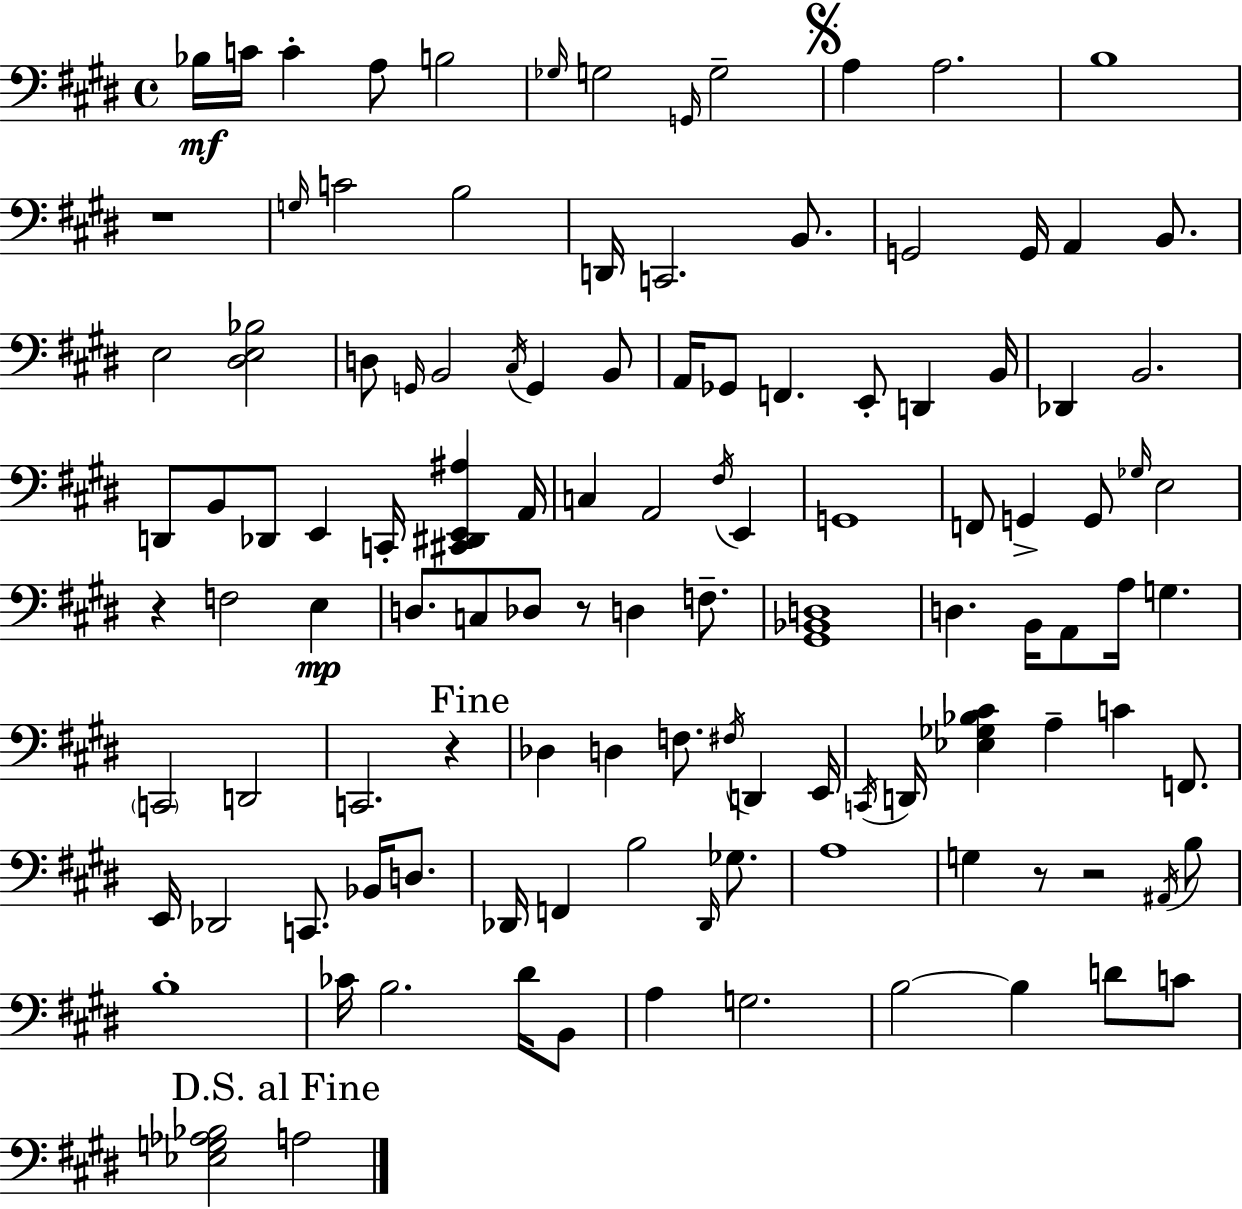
X:1
T:
M:C
L:1/8
K:E clef=bass
!mf!_B,/2 =C/2 .=C2 A, =B,4 | {_G,/2} =G,4 {=G,,/2} !tenuto!=G,4 !segno!| A,2 A,6 | B,8 |
z8 | {=G,/2} =C4 B,4 | =D,,/2 =C,,6 B,,3/2 | =G,,4 =G,,/2 A,,2 B,,3/2 |
E,4 [D,E,_B,]4 | =D, {=G,,/2} B,,4 {/C,/2} =G,,2 B,, | A,,/2 _G,, =F,,3 .E,, =D,,2 B,,/2 | _D,,2 B,,6 |
=D,, B,, _D,, E,,2 .=C,,/2 [^C,,^D,,E,,^A,]2 =A,,/2 | =C,2 A,,4 {/F,/2} E,,2 | =G,,8 | =F,, !accent!=G,,2 =G,, {_G,/2} E,4 |
z2 =F,4 !mp!E,2 | =D,3/2 =C, _D, z =D,2 !tenuto!=F,3/2 | [G,,_B,,=D,]8 | =D,3 B,,/2 A,, A,/2 =G,3 |
=C,,4 =D,,4 | =C,,6 z2 "^Fine"| _D,2 =D,2 =F,3/2 {/^F,/2} =D,,2 E,,/2 | {/=C,,/2} =D,,/2 [_E,_G,_B,^C]2 !tenuto!A,2 =C2 =F,,3/2 |
E,,/2 _D,,4 =C,,3/2 _B,,/2 =D,3/2 | _D,,/2 =F,,2 B,4 {_D,,/2} _G,3/2 | A,8 | =G,2 z z4 {/^A,,/2} B, |
.B,8 | _C/2 B,6 D/2 B,, | A,2 =G,6 | B,4- B,2 =D =C |
[_E,=G,_A,_B,]4 =A,4 "^D.S. al Fine"|]